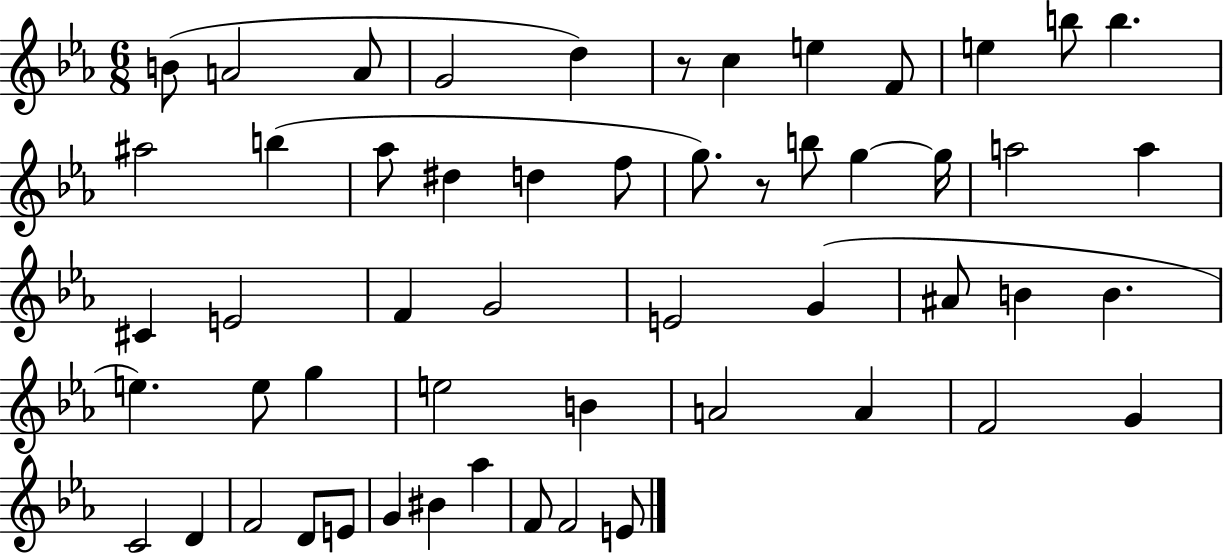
B4/e A4/h A4/e G4/h D5/q R/e C5/q E5/q F4/e E5/q B5/e B5/q. A#5/h B5/q Ab5/e D#5/q D5/q F5/e G5/e. R/e B5/e G5/q G5/s A5/h A5/q C#4/q E4/h F4/q G4/h E4/h G4/q A#4/e B4/q B4/q. E5/q. E5/e G5/q E5/h B4/q A4/h A4/q F4/h G4/q C4/h D4/q F4/h D4/e E4/e G4/q B#4/q Ab5/q F4/e F4/h E4/e